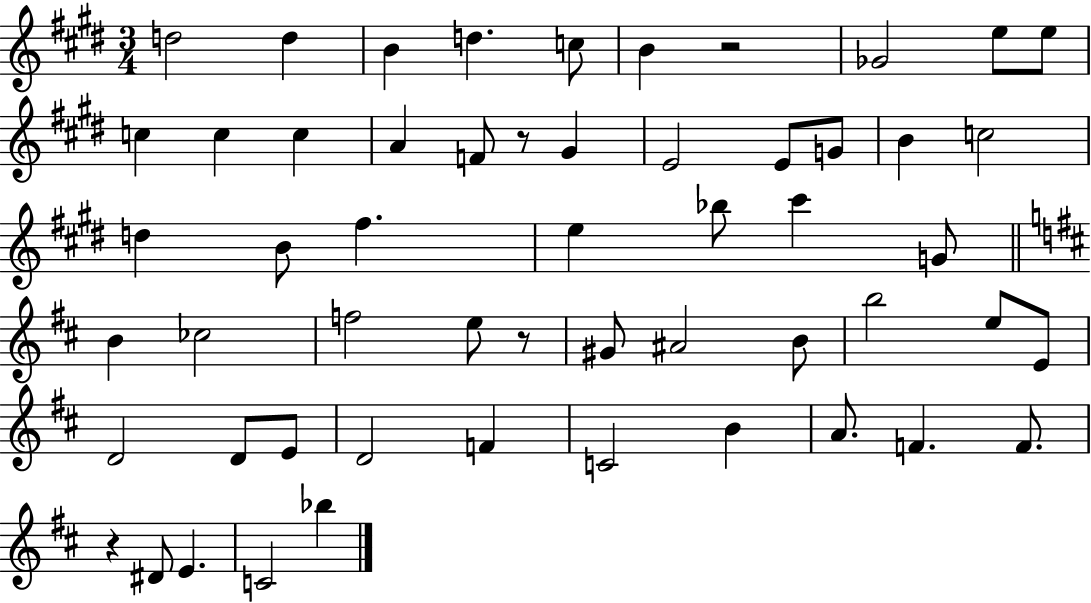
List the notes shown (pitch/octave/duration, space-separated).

D5/h D5/q B4/q D5/q. C5/e B4/q R/h Gb4/h E5/e E5/e C5/q C5/q C5/q A4/q F4/e R/e G#4/q E4/h E4/e G4/e B4/q C5/h D5/q B4/e F#5/q. E5/q Bb5/e C#6/q G4/e B4/q Cb5/h F5/h E5/e R/e G#4/e A#4/h B4/e B5/h E5/e E4/e D4/h D4/e E4/e D4/h F4/q C4/h B4/q A4/e. F4/q. F4/e. R/q D#4/e E4/q. C4/h Bb5/q